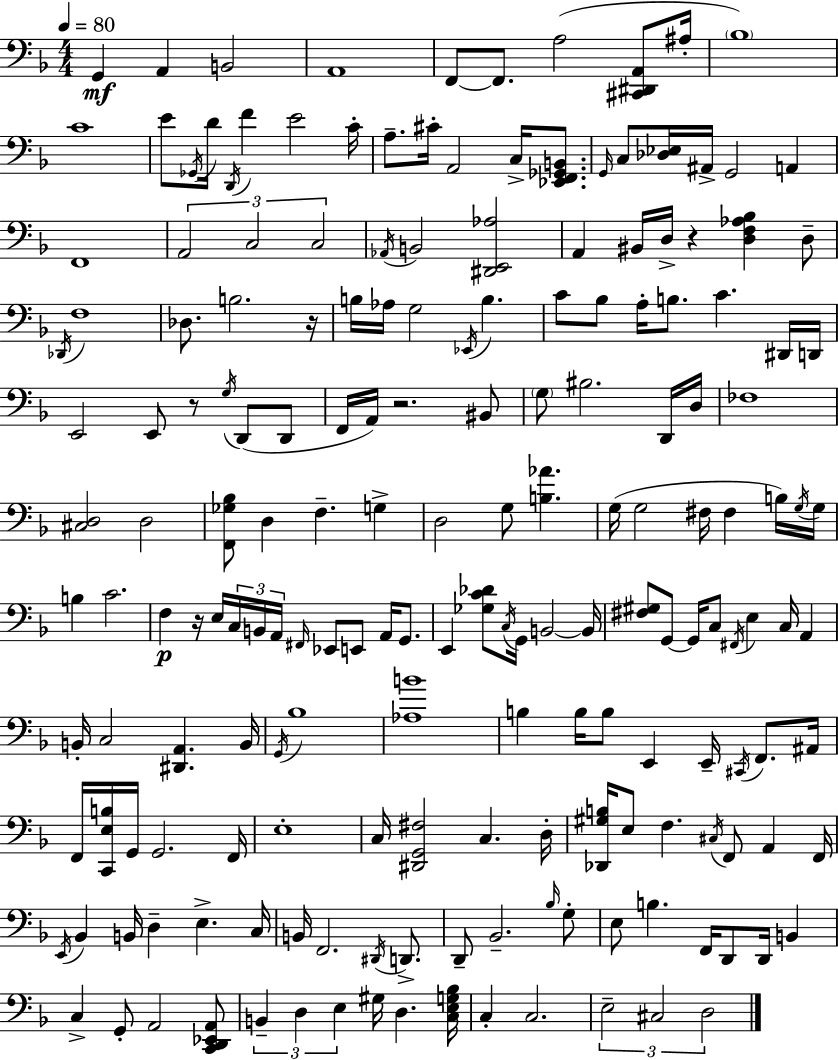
X:1
T:
M:4/4
L:1/8
Q:1/4=80
K:Dm clef=bass
!mf!G,,2 A,,2 =B,,4 | A,,8 | F,,- F,,3/2 (A,4 [^C,,^D,,A,,] .^A,/2 | B,8) |
C8 | E {/_G,,/2} D/2 {/D,,/2} F2 E4 .C/2 | !tenuto!A,3/2 .^C/2 A,,4 !accent!=C,/2 [_E,,F,,_G,,=B,,]3/2 | {G,,/2} C, [_D,_E,]/2 !accent!^A,,/2 G,,4 =A,,2 |
F,,8 | (3A,,4 C,4 C,4 | {/_A,,/2} =B,,4 [^D,,E,,_A,]4 | A,,2 ^B,,/2 !accent!D,/2 z2 [D,F,_A,_B,]2 !tenuto!D, |
{/_D,,/2} F,8 | _D,3/2 =B,6 z/2 | =B,/2 _A,/2 G,4 {/_E,,/2} =B,3 | C B, .A,/2 =B,3/2 C3 ^D,,/2 =D,,/2 |
E,,4 E,, z {/G,/2} (D,, D,, | F,,/2 A,,/2) z6 ^B,, | G, ^B,6 D,,/2 D,/2 | _F,8 |
[^C,D,]4 D,4 | [F,,_G,B,] D,2 !tenuto!F,3 !accent!=G,2 | D,4 G, [=B,_A]3 | (G,/2 G,4 ^F,/2 ^F,2 =B,/2) {/G,/2} G,/2 |
=B,2 C6 | !p!F,2 z/2 E,/2 (3C,/2 =B,,/2 A,,/2 {^F,,/2} _E,, =E,, A,,/2 G,,3/2 | E,,2 [_G,C_D] {/C,/2} =G,,/2 =B,,4- =B,,/2 | [^F,^G,] =G,,- =G,,/2 C, {/^F,,/2} E,2 C,/2 A,,2 |
.=B,,/2 C,4 [^D,,A,,]3 =B,,/2 | {/G,,/2} B,8 | [_A,=B]8 | =B,2 =B,/2 =B, E,,2 !tenuto!E,,/2 {/^C,,/2} F,,3/2 ^A,,/2 |
F,,/2 [C,,E,=B,]/2 G,,/2 G,,6 F,,/2 | .E,8 | C,/2 [^D,,G,,^F,]4 C,3 .=D,/2 | [_D,,^G,=B,]/2 E, F,3 {/^C,/2} F,, A,,2 F,,/2 |
{/E,,/2} B,,2 =B,,/2 !tenuto!D,2 !accent!E,3 C,/2 | =B,,/2 F,,6 {/^D,,/2} !accent!=D,,3/2 | !tenuto!D,, !tenuto!B,,6 {B,/2} .G, | E, =B,3 F,,/2 D,, D,,/2 =B,,2 |
!accent!C,2 .G,, A,,4 [C,,D,,_E,,A,,] | (3!tenuto!=B,,2 D,2 E,2 ^G,/2 D,3 [C,E,=G,_B,]/2 | .C,2 C,6 | (3!tenuto!E,4 ^C,4 D,4 |]